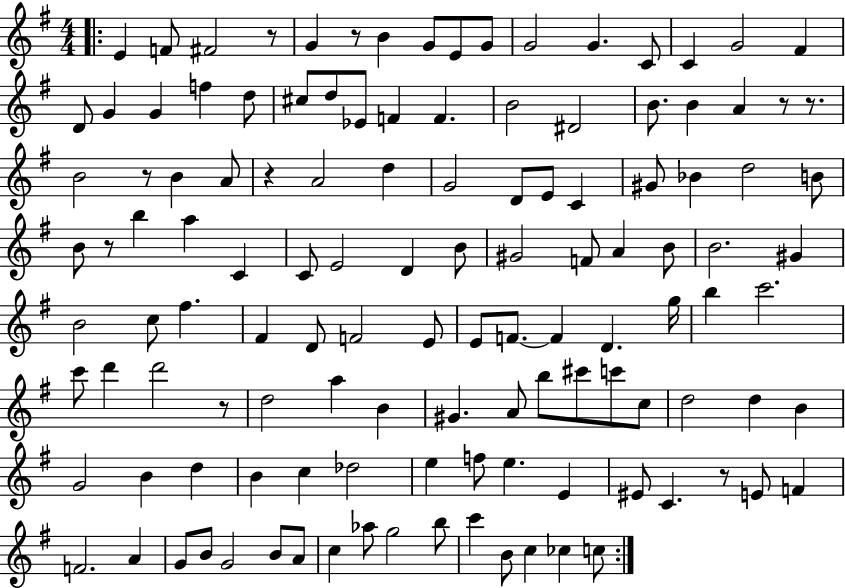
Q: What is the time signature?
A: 4/4